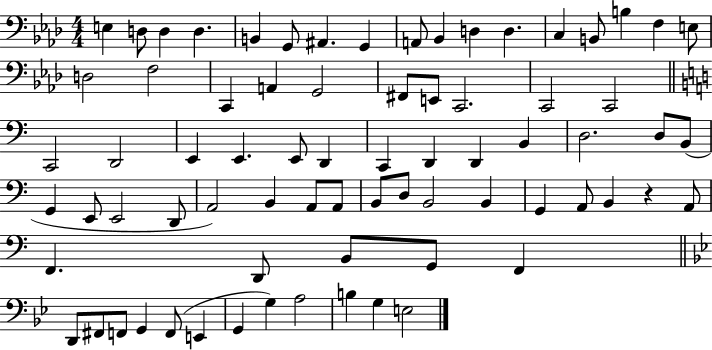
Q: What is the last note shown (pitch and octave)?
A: E3